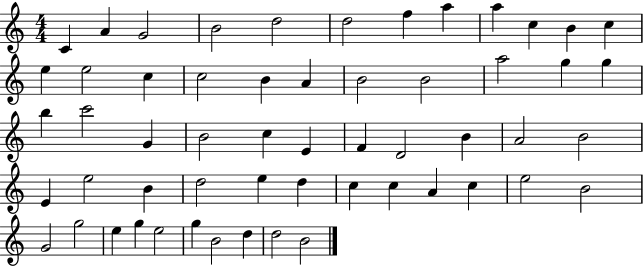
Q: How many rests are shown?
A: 0